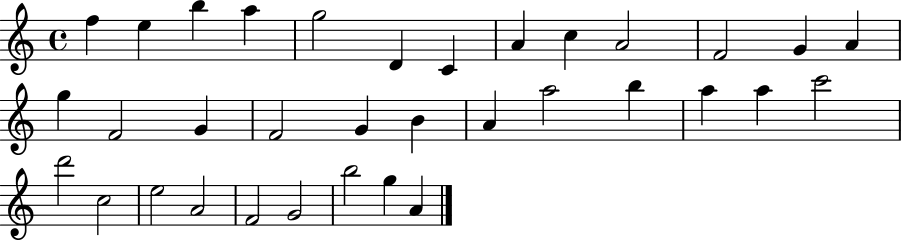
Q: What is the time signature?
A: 4/4